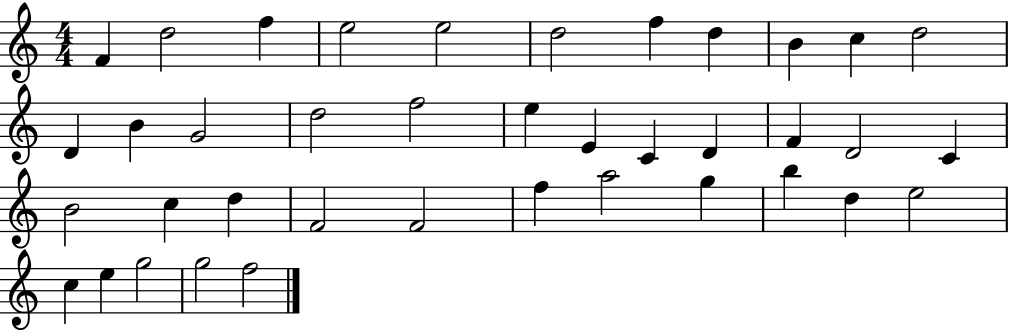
X:1
T:
M:4/4
L:1/8
K:C
F2 d4 f2 | e4 e4 | d4 f2 d2 | B2 c2 d4 |
D2 B2 G4 | d4 f4 | e2 E2 C2 D2 | F2 D4 C2 |
B4 c2 d2 | F4 F4 | f2 a4 g2 | b2 d2 e4 |
c2 e2 g4 | g4 f4 |]